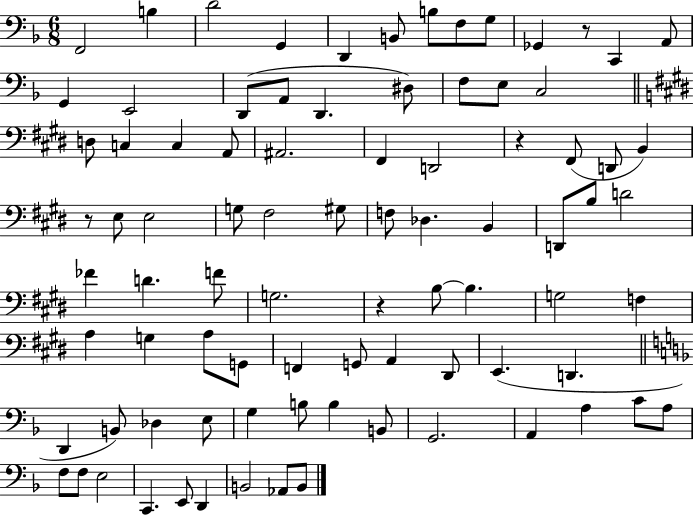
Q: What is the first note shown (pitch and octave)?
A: F2